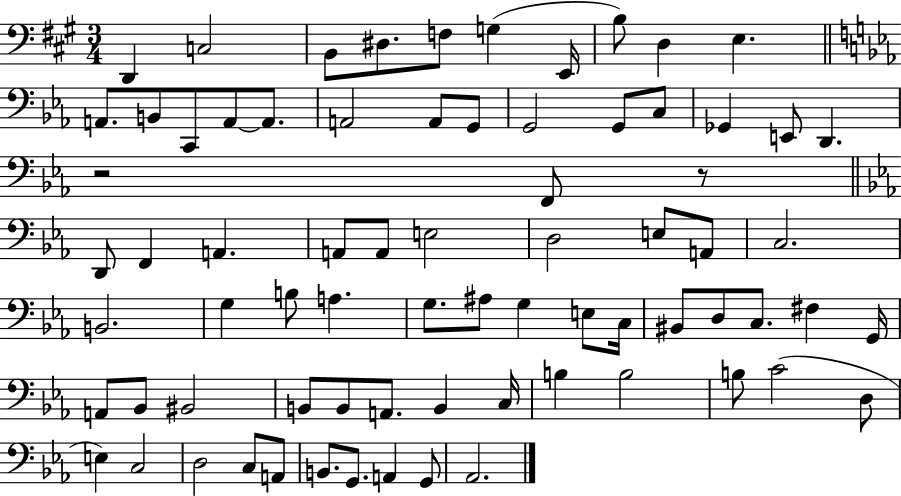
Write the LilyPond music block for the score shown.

{
  \clef bass
  \numericTimeSignature
  \time 3/4
  \key a \major
  d,4 c2 | b,8 dis8. f8 g4( e,16 | b8) d4 e4. | \bar "||" \break \key c \minor a,8. b,8 c,8 a,8~ a,8. | a,2 a,8 g,8 | g,2 g,8 c8 | ges,4 e,8 d,4. | \break r2 f,8 r8 | \bar "||" \break \key ees \major d,8 f,4 a,4. | a,8 a,8 e2 | d2 e8 a,8 | c2. | \break b,2. | g4 b8 a4. | g8. ais8 g4 e8 c16 | bis,8 d8 c8. fis4 g,16 | \break a,8 bes,8 bis,2 | b,8 b,8 a,8. b,4 c16 | b4 b2 | b8 c'2( d8 | \break e4) c2 | d2 c8 a,8 | b,8. g,8. a,4 g,8 | aes,2. | \break \bar "|."
}